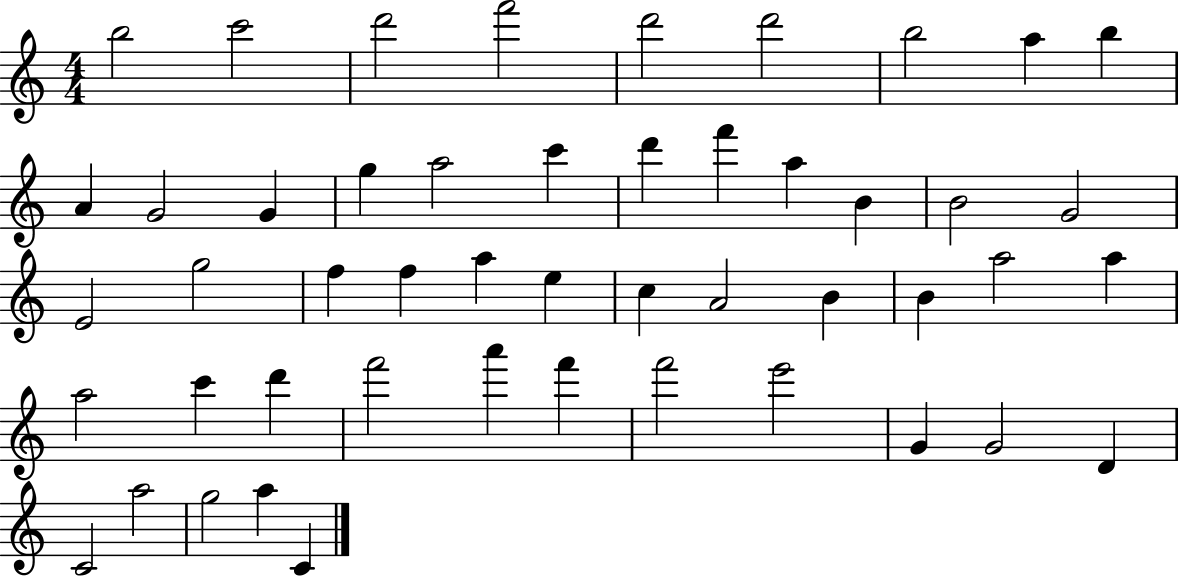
X:1
T:
M:4/4
L:1/8
K:C
b4 c'4 | d'4 f'4 | d'4 d'4 | b4 a2 b2 |
A2 G4 G2 | g2 a4 c'2 | d'2 f'2 a2 B2 | B4 G4 |
E4 g4 | f2 f2 a2 e2 | c2 A4 B2 | B2 a4 a2 |
a4 c'2 d'2 | f'4 a'2 f'2 | f'4 e'4 | G2 G4 D2 |
C4 a4 | g4 a2 C2 |]